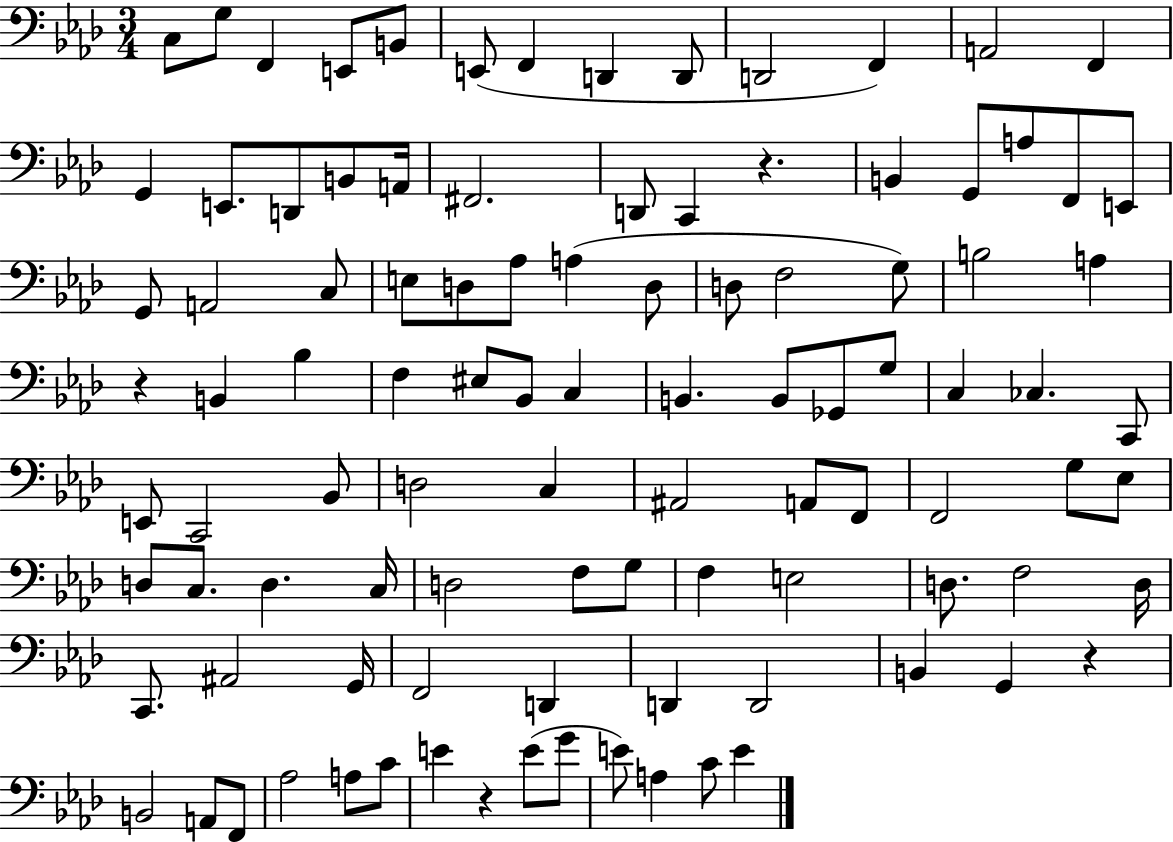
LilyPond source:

{
  \clef bass
  \numericTimeSignature
  \time 3/4
  \key aes \major
  c8 g8 f,4 e,8 b,8 | e,8( f,4 d,4 d,8 | d,2 f,4) | a,2 f,4 | \break g,4 e,8. d,8 b,8 a,16 | fis,2. | d,8 c,4 r4. | b,4 g,8 a8 f,8 e,8 | \break g,8 a,2 c8 | e8 d8 aes8 a4( d8 | d8 f2 g8) | b2 a4 | \break r4 b,4 bes4 | f4 eis8 bes,8 c4 | b,4. b,8 ges,8 g8 | c4 ces4. c,8 | \break e,8 c,2 bes,8 | d2 c4 | ais,2 a,8 f,8 | f,2 g8 ees8 | \break d8 c8. d4. c16 | d2 f8 g8 | f4 e2 | d8. f2 d16 | \break c,8. ais,2 g,16 | f,2 d,4 | d,4 d,2 | b,4 g,4 r4 | \break b,2 a,8 f,8 | aes2 a8 c'8 | e'4 r4 e'8( g'8 | e'8) a4 c'8 e'4 | \break \bar "|."
}